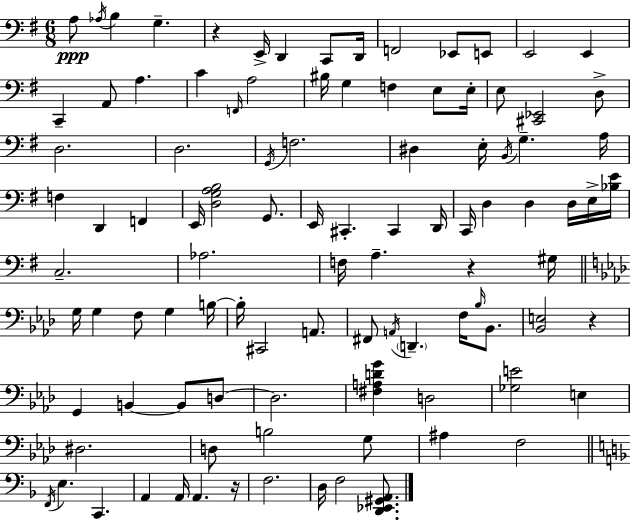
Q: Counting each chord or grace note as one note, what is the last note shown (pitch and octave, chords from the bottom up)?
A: [D2,Eb2,G#2,A2]